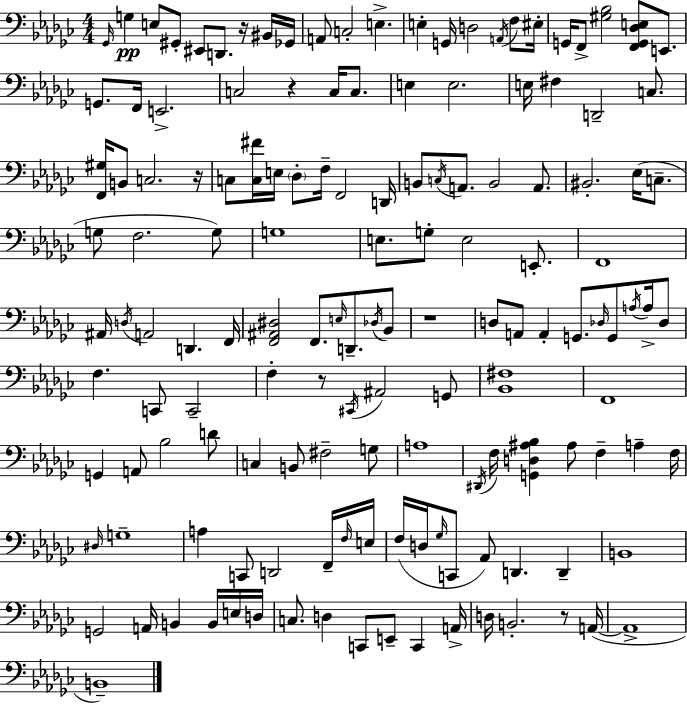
{Gb2/s} G3/q E3/e G#2/e E#2/e D2/e. R/s B#2/s Gb2/s A2/e C3/h E3/q. E3/q G2/s D3/h {A2/s} F3/e E#3/s G2/s F2/e [G#3,Bb3]/h [F2,G2,Db3,E3]/e E2/e. G2/e. F2/s E2/h. C3/h R/q C3/s C3/e. E3/q E3/h. E3/s F#3/q D2/h C3/e. [F2,G#3]/s B2/e C3/h. R/s C3/e [C3,F#4]/s E3/s Db3/e F3/s F2/h D2/s B2/e {C3/s} A2/e. B2/h A2/e. B#2/h. Eb3/s C3/e. G3/e F3/h. G3/e G3/w E3/e. G3/e E3/h E2/e. F2/w A#2/s {D3/s} A2/h D2/q. F2/s [F2,A#2,D#3]/h F2/e. {E3/s} D2/e. {Db3/s} Bb2/e R/w D3/e A2/e A2/q G2/e. {Db3/s} G2/e {A3/s} A3/s Db3/e F3/q. C2/e C2/h F3/q R/e {C#2/s} A#2/h G2/e [Bb2,F#3]/w F2/w G2/q A2/e Bb3/h D4/e C3/q B2/e F#3/h G3/e A3/w {D#2/s} F3/s [G2,D3,A#3,Bb3]/q A#3/e F3/q A3/q F3/s {D#3/s} G3/w A3/q C2/e D2/h F2/s {F3/s} E3/s F3/s D3/s {Gb3/s} C2/e Ab2/e D2/q. D2/q B2/w G2/h A2/s B2/q B2/s E3/s D3/s C3/e. D3/q C2/e E2/e C2/q A2/s D3/s B2/h. R/e A2/s A2/w B2/w